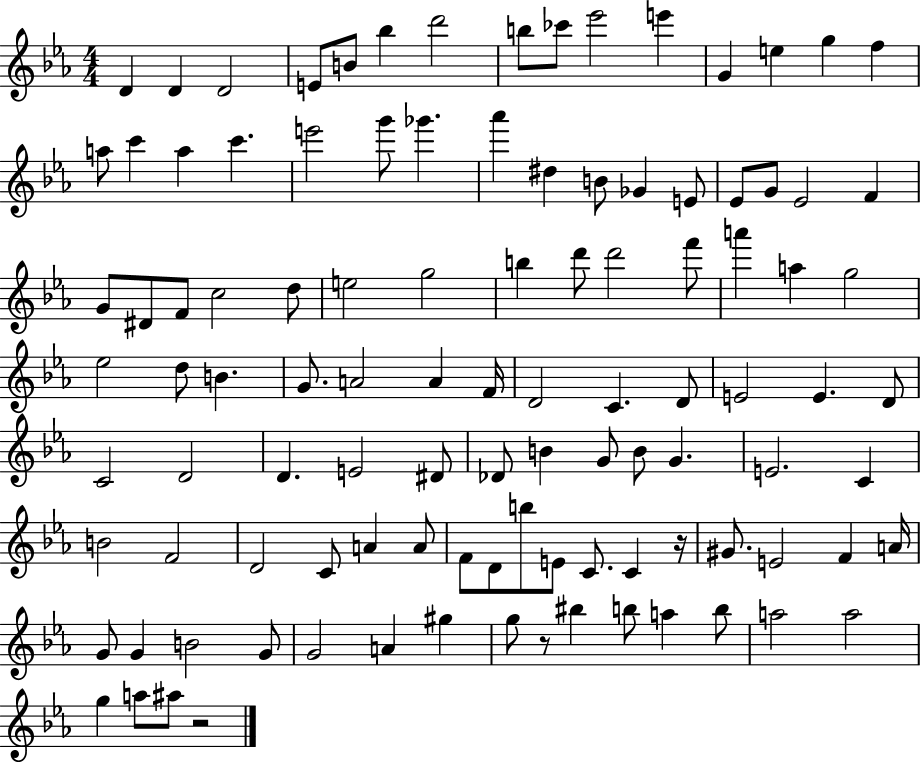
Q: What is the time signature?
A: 4/4